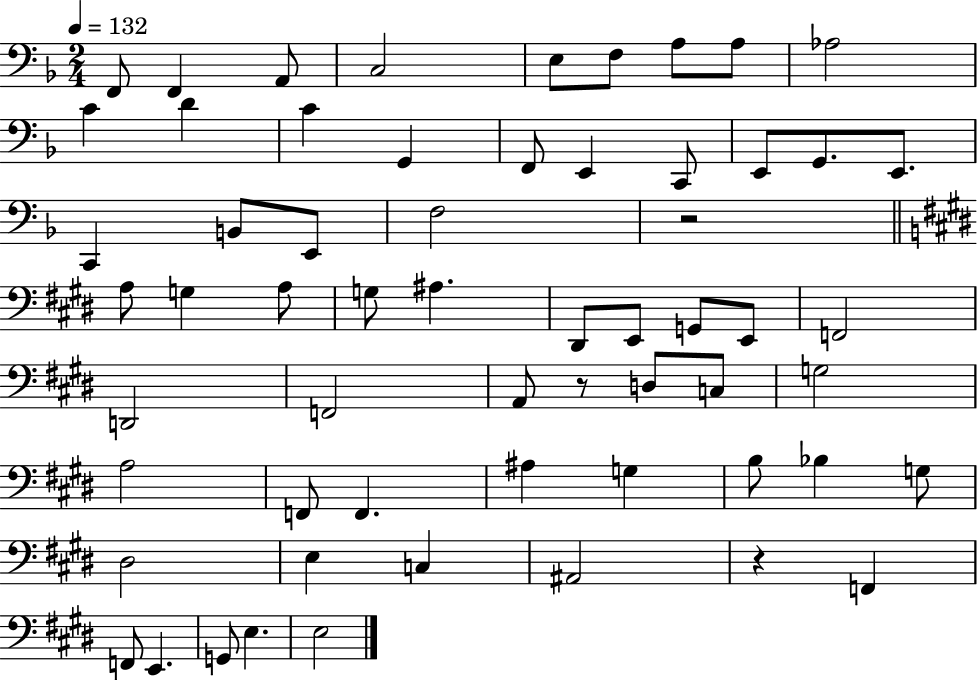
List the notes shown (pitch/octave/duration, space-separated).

F2/e F2/q A2/e C3/h E3/e F3/e A3/e A3/e Ab3/h C4/q D4/q C4/q G2/q F2/e E2/q C2/e E2/e G2/e. E2/e. C2/q B2/e E2/e F3/h R/h A3/e G3/q A3/e G3/e A#3/q. D#2/e E2/e G2/e E2/e F2/h D2/h F2/h A2/e R/e D3/e C3/e G3/h A3/h F2/e F2/q. A#3/q G3/q B3/e Bb3/q G3/e D#3/h E3/q C3/q A#2/h R/q F2/q F2/e E2/q. G2/e E3/q. E3/h